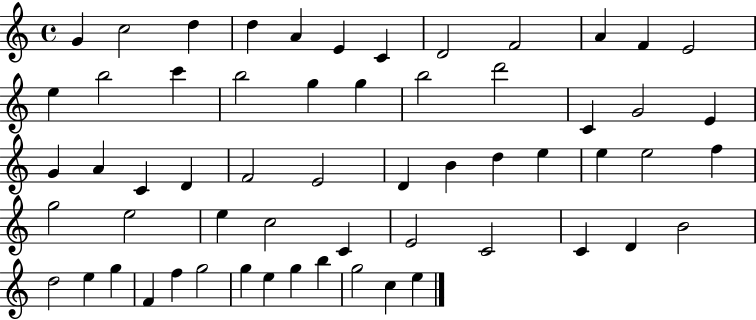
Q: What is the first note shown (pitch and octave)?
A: G4